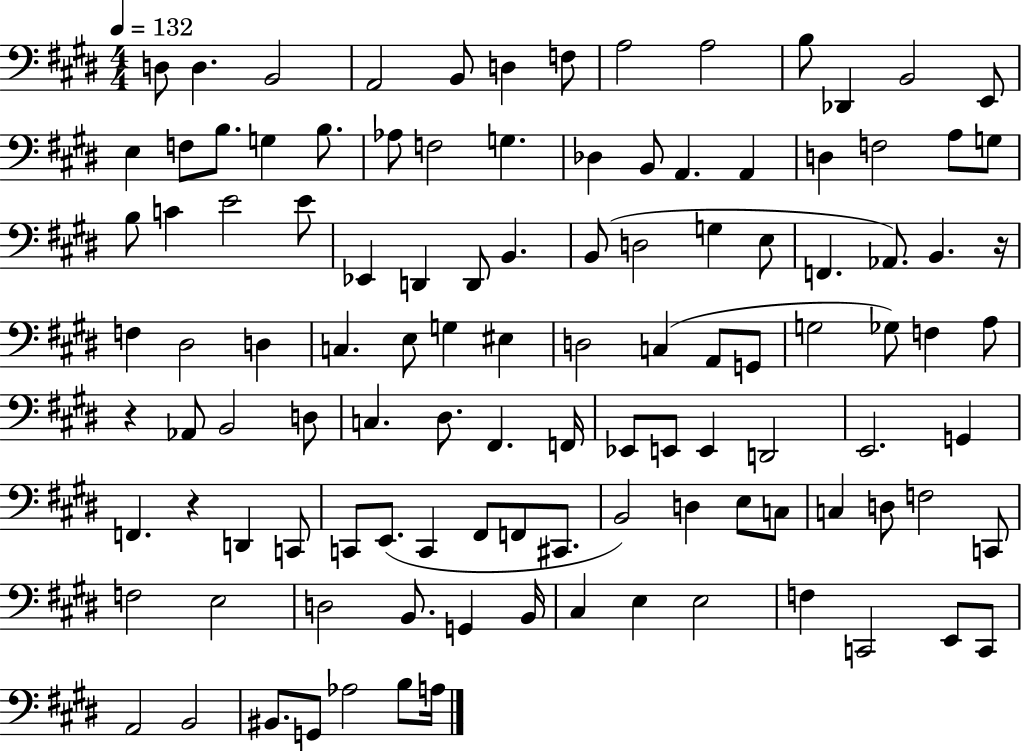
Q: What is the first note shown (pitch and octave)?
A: D3